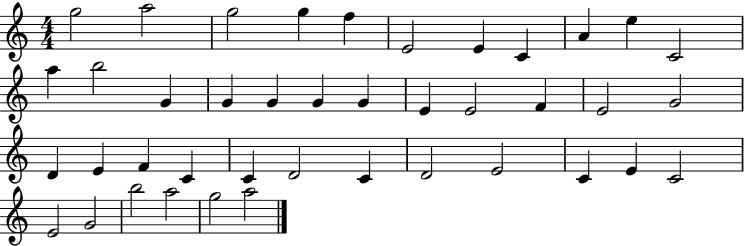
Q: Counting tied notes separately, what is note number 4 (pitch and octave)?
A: G5